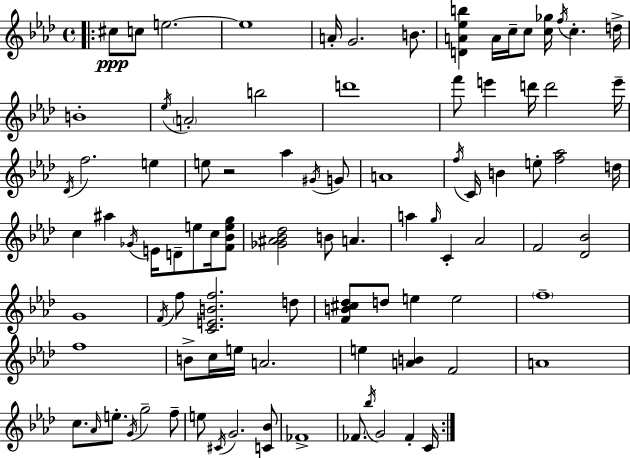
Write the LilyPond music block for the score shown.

{
  \clef treble
  \time 4/4
  \defaultTimeSignature
  \key aes \major
  \repeat volta 2 { \bar ".|:" cis''8\ppp c''8 e''2.~ | e''1 | a'16-. g'2. b'8. | <d' a' ees'' b''>4 a'16 c''16-- c''8 <c'' ges''>16 \acciaccatura { f''16 } c''4.-. d''16-> | \break b'1-. | \acciaccatura { ees''16 } \parenthesize a'2-. b''2 | d'''1 | f'''8 e'''4 d'''16 d'''2 e'''16-- | \break \acciaccatura { des'16 } f''2. e''4 | e''8 r2 aes''4 \acciaccatura { gis'16 } g'8 | a'1 | \acciaccatura { f''16 } c'16 b'4 e''8-. <f'' aes''>2 d''16 | \break c''4 ais''4 \acciaccatura { ges'16 } e'16 d'8-- e''8 c''16 <f' bes' e'' g''>8 | <ges' ais' bes' des''>2 b'8 a'4. | a''4 \grace { g''16 } c'4-. aes'2 | f'2 <des' bes'>2 | \break g'1 | \acciaccatura { f'16 } f''8 <c' e' b' f''>2. d''8 | <f' b' cis'' des''>8 d''8 e''4 e''2 | \parenthesize f''1-- | \break f''1 | b'8-> c''16 e''16 a'2. | e''4 <a' b'>4 f'2 | a'1 | \break c''8. \grace { aes'16 } e''8.-. \acciaccatura { g'16 } g''2-- f''8-- | e''8 \acciaccatura { cis'16 } g'2. <c' bes'>8 | fes'1-> | fes'8. \acciaccatura { bes''16 } g'2 fes'4-. c'16 | \break }
}